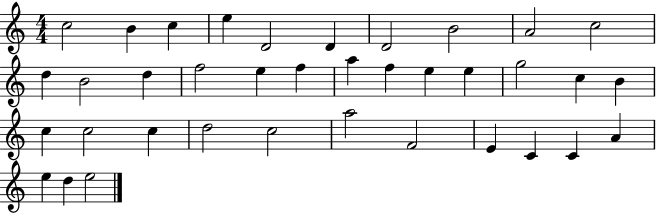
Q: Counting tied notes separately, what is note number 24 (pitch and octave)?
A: C5